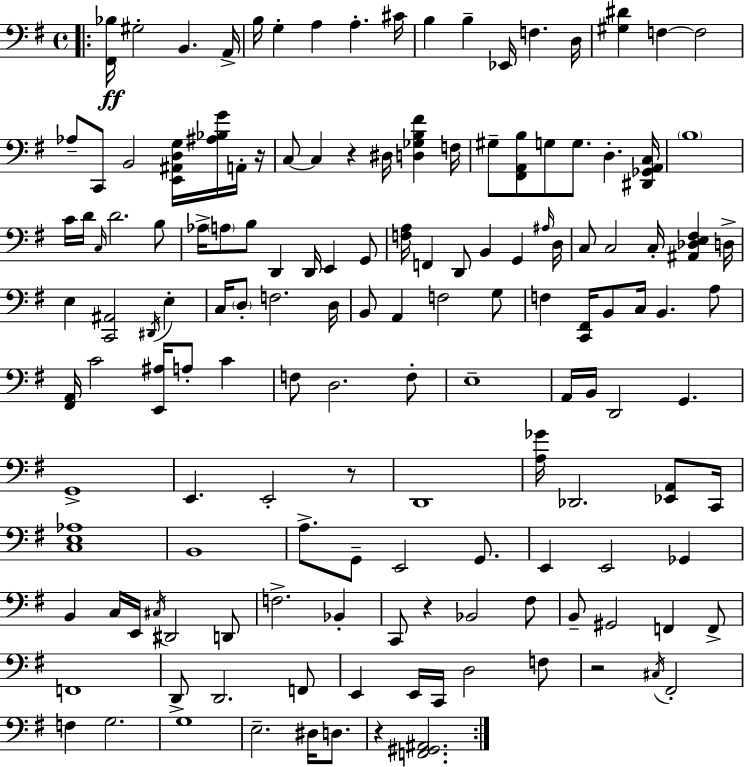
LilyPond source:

{
  \clef bass
  \time 4/4
  \defaultTimeSignature
  \key g \major
  \repeat volta 2 { \bar ".|:" <fis, bes>16\ff gis2-. b,4. a,16-> | b16 g4-. a4 a4.-. cis'16 | b4 b4-- ees,16 f4. d16 | <gis dis'>4 f4~ f2 | \break aes8-- c,8 b,2 <e, ais, d g>16 <ais bes g'>16 a,16-. r16 | c8~ c4 r4 dis16 <d ges b fis'>4 f16 | gis8-- <fis, a, b>8 g8 g8. d4.-. <dis, ges, a, c>16 | \parenthesize b1 | \break c'16 d'16 \grace { c16 } d'2. b8 | aes16-> \parenthesize a8 b8 d,4 d,16 e,4 g,8 | <f a>16 f,4 d,8 b,4 g,4 \grace { ais16 } d16 | c8 c2 c16-. <ais, des e fis>4 d16-> | \break e4 <c, ais,>2 \acciaccatura { dis,16 } e4-. | c16 \parenthesize d8-. f2. d16 | b,8 a,4 f2 g8 | f4 <c, fis,>16 b,8 c16 b,4. a8 | \break <fis, a,>16 c'2 <e, ais>16 a8-. c'4 | f8 d2. f8-. | e1-- | a,16 b,16 d,2 g,4. | \break g,1-> | e,4. e,2-. r8 | d,1 | <a ges'>16 des,2. <ees, a,>8 c,16 | \break <c e aes>1 | b,1 | a8.-> g,8-- e,2 g,8. | e,4 e,2 ges,4 | \break b,4 c16 e,16 \acciaccatura { cis16 } dis,2 d,8 | f2.-> bes,4-. | c,8 r4 bes,2 fis8 | b,8-- gis,2 f,4 f,8-> | \break f,1 | d,8-> d,2. f,8 | e,4 e,16 c,16 d2 f8 | r2 \acciaccatura { cis16 } fis,2-. | \break f4 g2. | g1 | e2.-- dis16 d8. | r4 <f, gis, ais,>2. | \break }
}